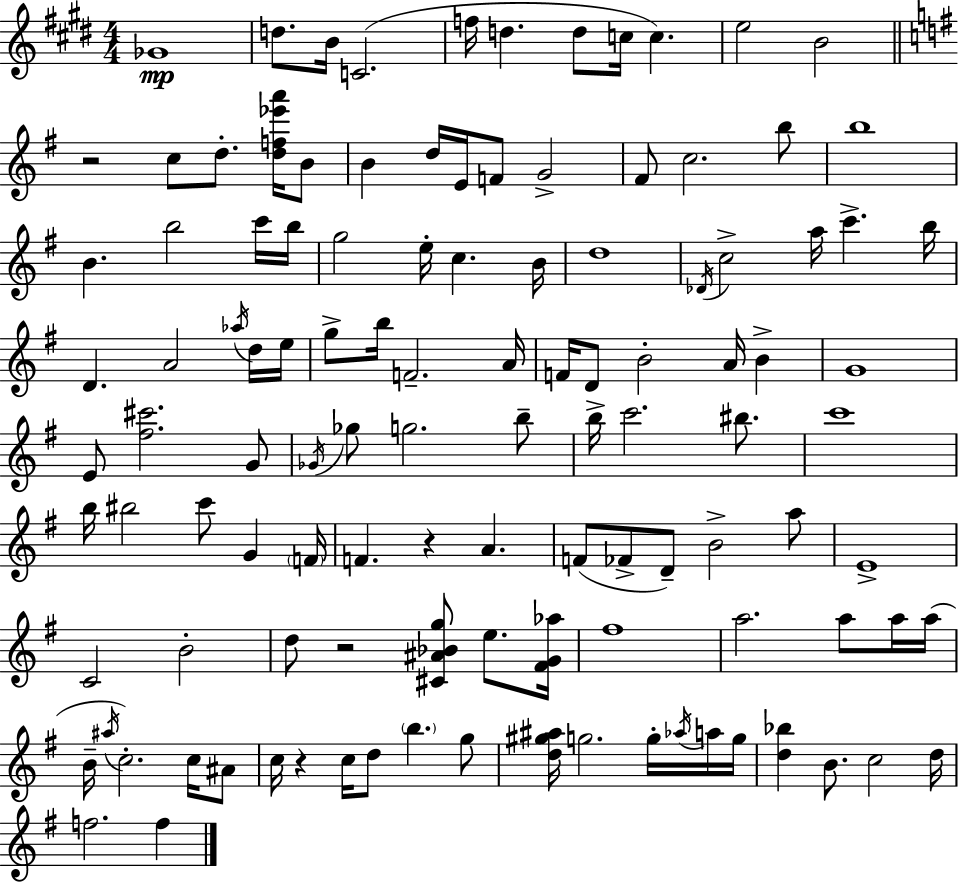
Gb4/w D5/e. B4/s C4/h. F5/s D5/q. D5/e C5/s C5/q. E5/h B4/h R/h C5/e D5/e. [D5,F5,Eb6,A6]/s B4/e B4/q D5/s E4/s F4/e G4/h F#4/e C5/h. B5/e B5/w B4/q. B5/h C6/s B5/s G5/h E5/s C5/q. B4/s D5/w {Db4/s} C5/h A5/s C6/q. B5/s D4/q. A4/h {Ab5/s} D5/s E5/s G5/e B5/s F4/h. A4/s F4/s D4/e B4/h A4/s B4/q G4/w E4/e [F#5,C#6]/h. G4/e {Gb4/s} Gb5/e G5/h. B5/e B5/s C6/h. B#5/e. C6/w B5/s B#5/h C6/e G4/q F4/s F4/q. R/q A4/q. F4/e Fb4/e D4/e B4/h A5/e E4/w C4/h B4/h D5/e R/h [C#4,A#4,Bb4,G5]/e E5/e. [F#4,G4,Ab5]/s F#5/w A5/h. A5/e A5/s A5/s B4/s {A#5/s} C5/h. C5/s A#4/e C5/s R/q C5/s D5/e B5/q. G5/e [D5,G#5,A#5]/s G5/h. G5/s {Ab5/s} A5/s G5/s [D5,Bb5]/q B4/e. C5/h D5/s F5/h. F5/q